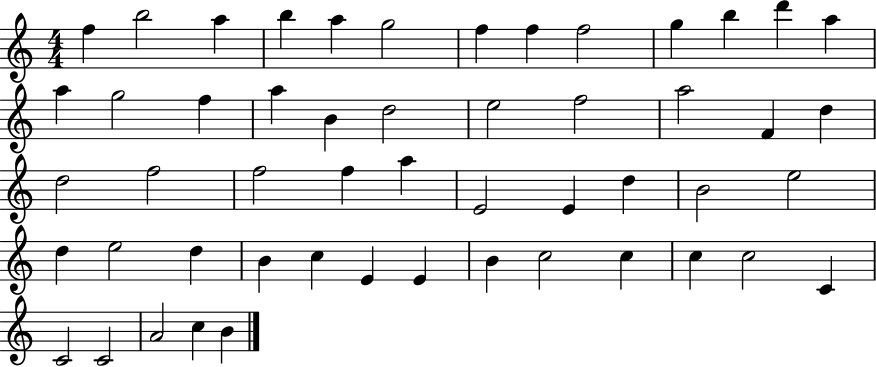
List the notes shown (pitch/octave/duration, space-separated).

F5/q B5/h A5/q B5/q A5/q G5/h F5/q F5/q F5/h G5/q B5/q D6/q A5/q A5/q G5/h F5/q A5/q B4/q D5/h E5/h F5/h A5/h F4/q D5/q D5/h F5/h F5/h F5/q A5/q E4/h E4/q D5/q B4/h E5/h D5/q E5/h D5/q B4/q C5/q E4/q E4/q B4/q C5/h C5/q C5/q C5/h C4/q C4/h C4/h A4/h C5/q B4/q